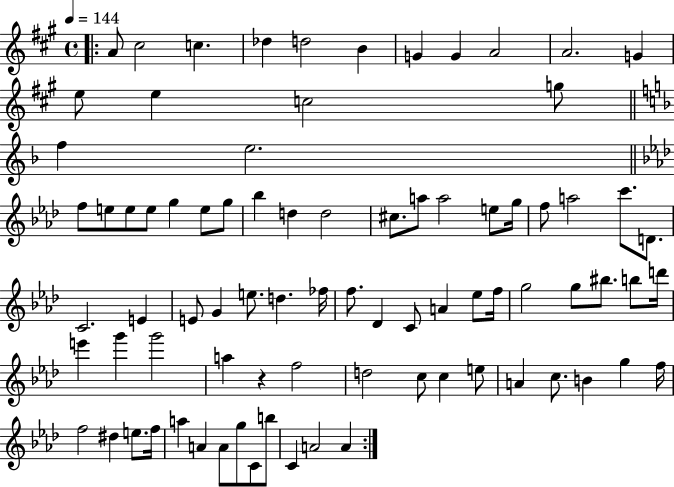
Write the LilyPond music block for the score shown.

{
  \clef treble
  \time 4/4
  \defaultTimeSignature
  \key a \major
  \tempo 4 = 144
  \repeat volta 2 { \bar ".|:" a'8 cis''2 c''4. | des''4 d''2 b'4 | g'4 g'4 a'2 | a'2. g'4 | \break e''8 e''4 c''2 g''8 | \bar "||" \break \key f \major f''4 e''2. | \bar "||" \break \key f \minor f''8 e''8 e''8 e''8 g''4 e''8 g''8 | bes''4 d''4 d''2 | cis''8. a''8 a''2 e''8 g''16 | f''8 a''2 c'''8. d'8. | \break c'2. e'4 | e'8 g'4 e''8. d''4. fes''16 | f''8. des'4 c'8 a'4 ees''8 f''16 | g''2 g''8 bis''8. b''8 d'''16 | \break e'''4 g'''4 g'''2 | a''4 r4 f''2 | d''2 c''8 c''4 e''8 | a'4 c''8. b'4 g''4 f''16 | \break f''2 dis''4 e''8. f''16 | a''4 a'4 a'8 g''8 c'8 b''8 | c'4 a'2 a'4 | }
}